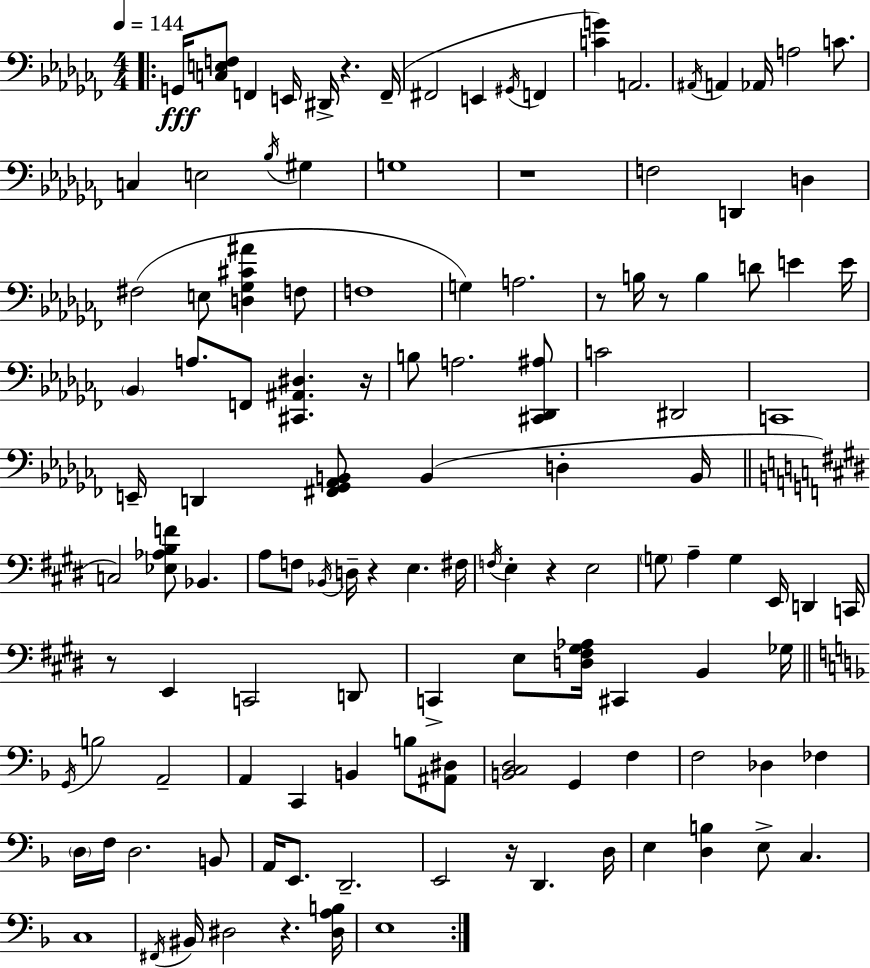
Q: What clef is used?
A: bass